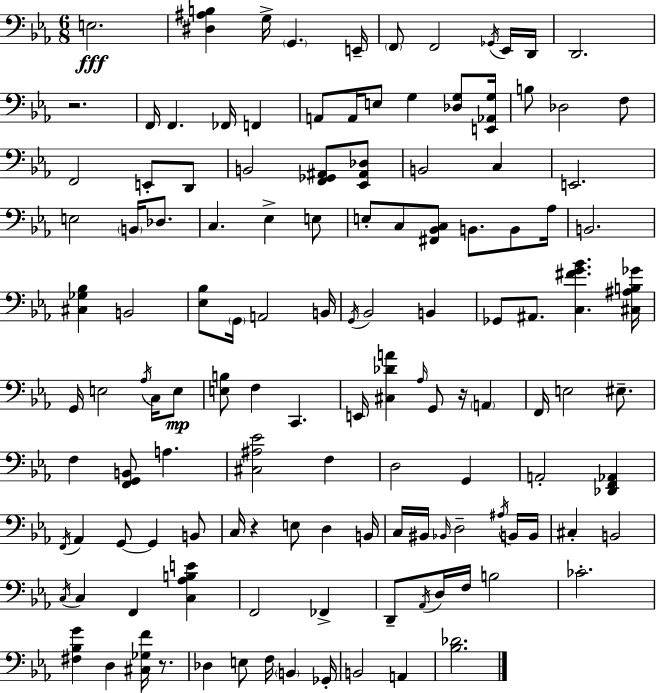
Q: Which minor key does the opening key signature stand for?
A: C minor